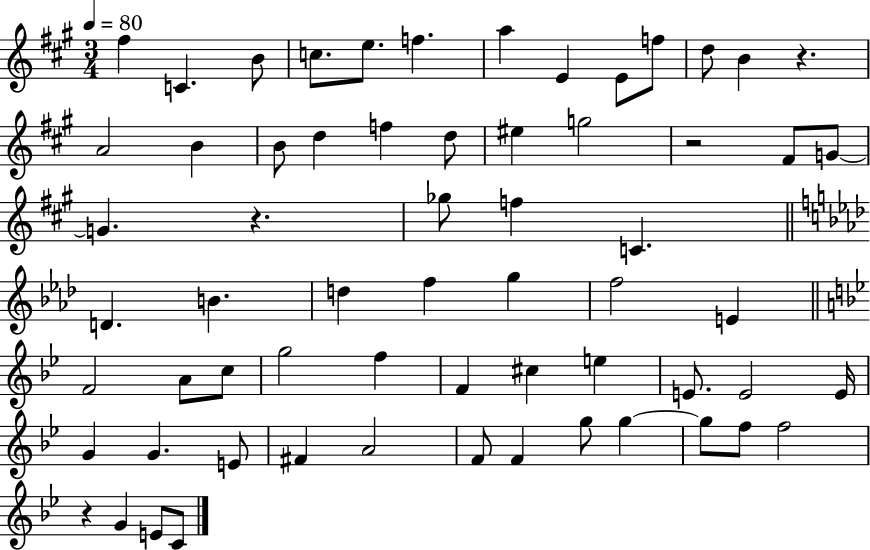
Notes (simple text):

F#5/q C4/q. B4/e C5/e. E5/e. F5/q. A5/q E4/q E4/e F5/e D5/e B4/q R/q. A4/h B4/q B4/e D5/q F5/q D5/e E#5/q G5/h R/h F#4/e G4/e G4/q. R/q. Gb5/e F5/q C4/q. D4/q. B4/q. D5/q F5/q G5/q F5/h E4/q F4/h A4/e C5/e G5/h F5/q F4/q C#5/q E5/q E4/e. E4/h E4/s G4/q G4/q. E4/e F#4/q A4/h F4/e F4/q G5/e G5/q G5/e F5/e F5/h R/q G4/q E4/e C4/e